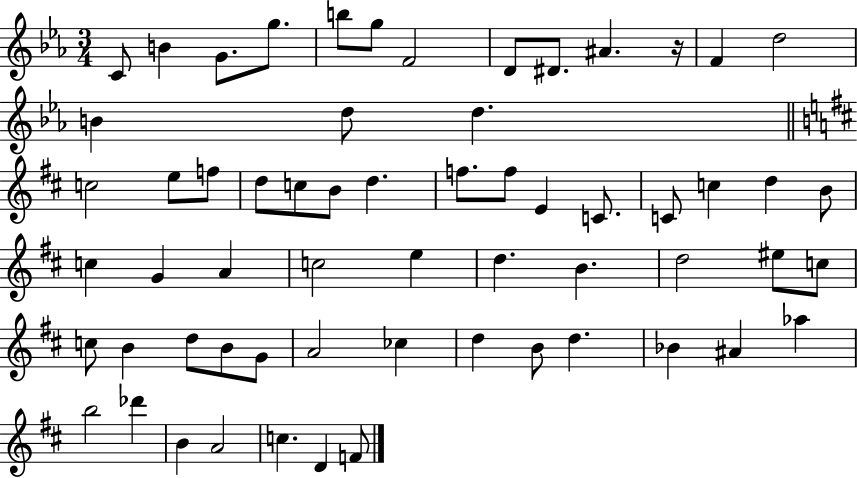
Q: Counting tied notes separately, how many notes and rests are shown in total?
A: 61